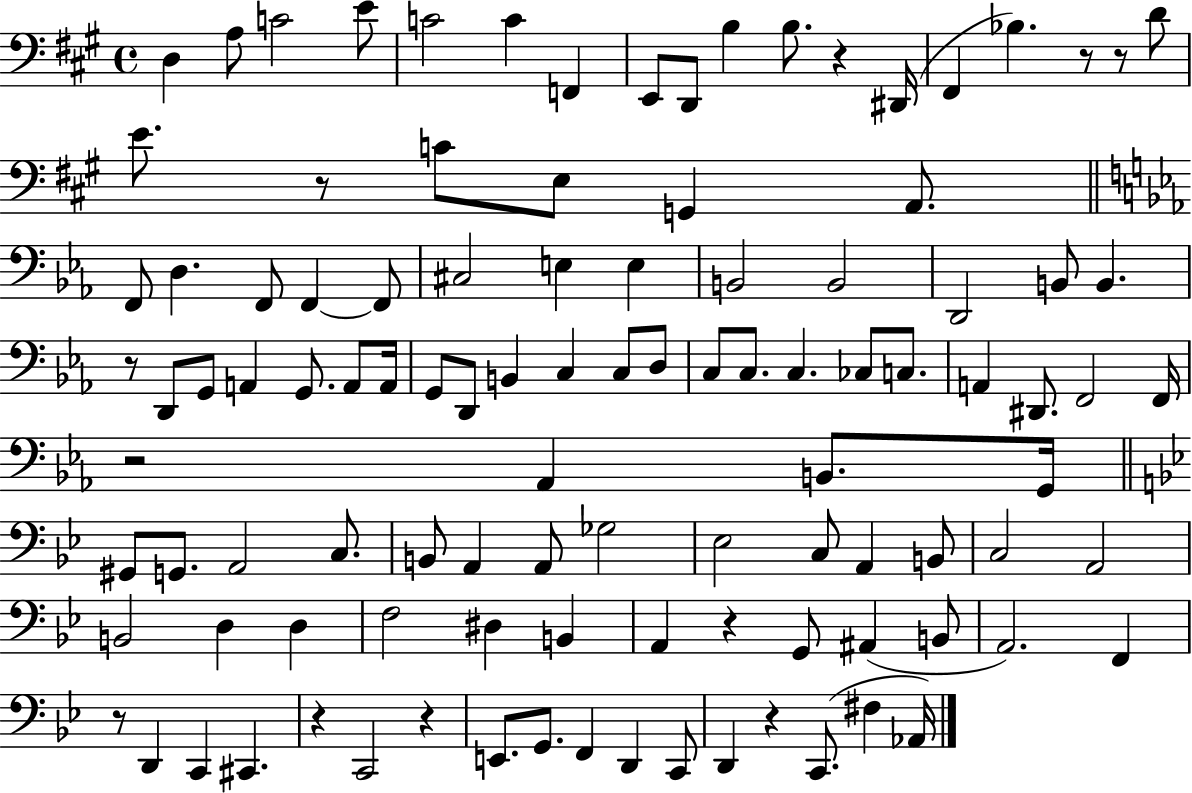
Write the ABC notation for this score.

X:1
T:
M:C
L:1/8
K:A clef=bass
D,2 A, =C4 E | =C4 =C2 =F,,2 | E,, D,, B,2 B,3/2 z2 (^D,,/2 | F,,2 _B,3) z z D |
E3/2 z =C E, =G,,2 A,,3/2 ||
K:Eb clef=bass
F,, D,3 F,, F,,2- F,, | ^C,4 =E,2 =E,2 | =B,,4 =B,,4 | D,,4 =B,, =B,,3 |
z D,, G,, =A,,2 G,,3/2 =A,, =A,,/2 | G,, D,, =B,,2 C,2 C, D, | C, C,3/2 C,3 _C, =C,3/2 | =A,,2 ^D,,3/2 F,,4 F,,/2 |
z4 A,,2 =B,,3/2 G,,/2 ||
K:Bb clef=bass
^G,, =G,,3/2 A,,4 C,3/2 | =B,, A,,2 A,, _G,4 | E,4 C, A,,2 =B,, | C,4 A,,4 |
=B,,4 D,2 D,2 | F,4 ^D,2 =B,,2 | A,,2 z2 G,, (^A,,2 =B,, | A,,6) F,,2 |
z D,,2 C,,2 ^C,,3 | z2 C,,4 z2 | =E,,3/2 G,,3/2 F,,2 D,,2 C,, | D,,2 z2 (C,,3/2 ^F,2 _A,,/2) |]